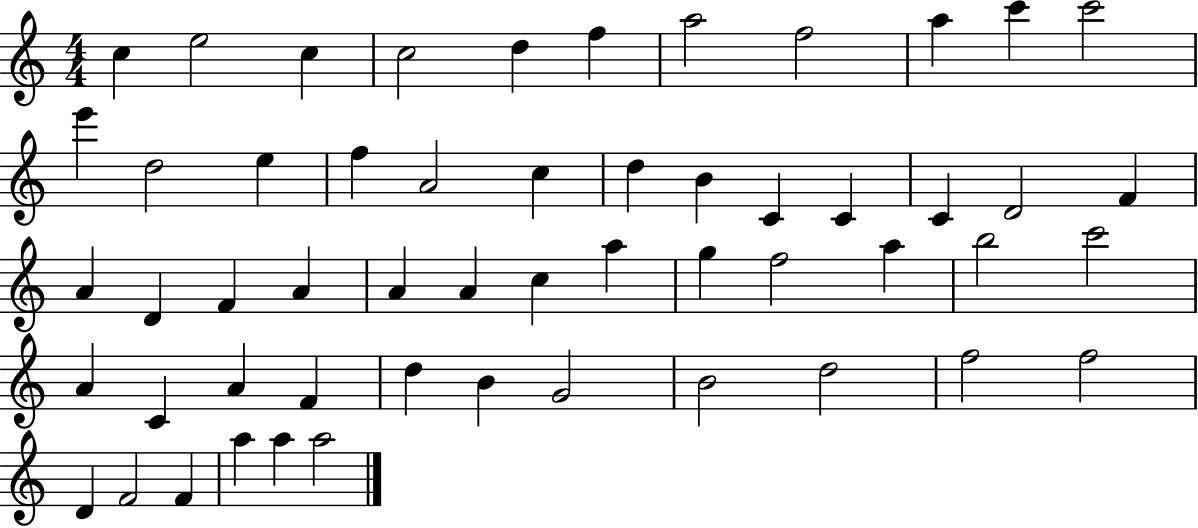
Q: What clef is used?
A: treble